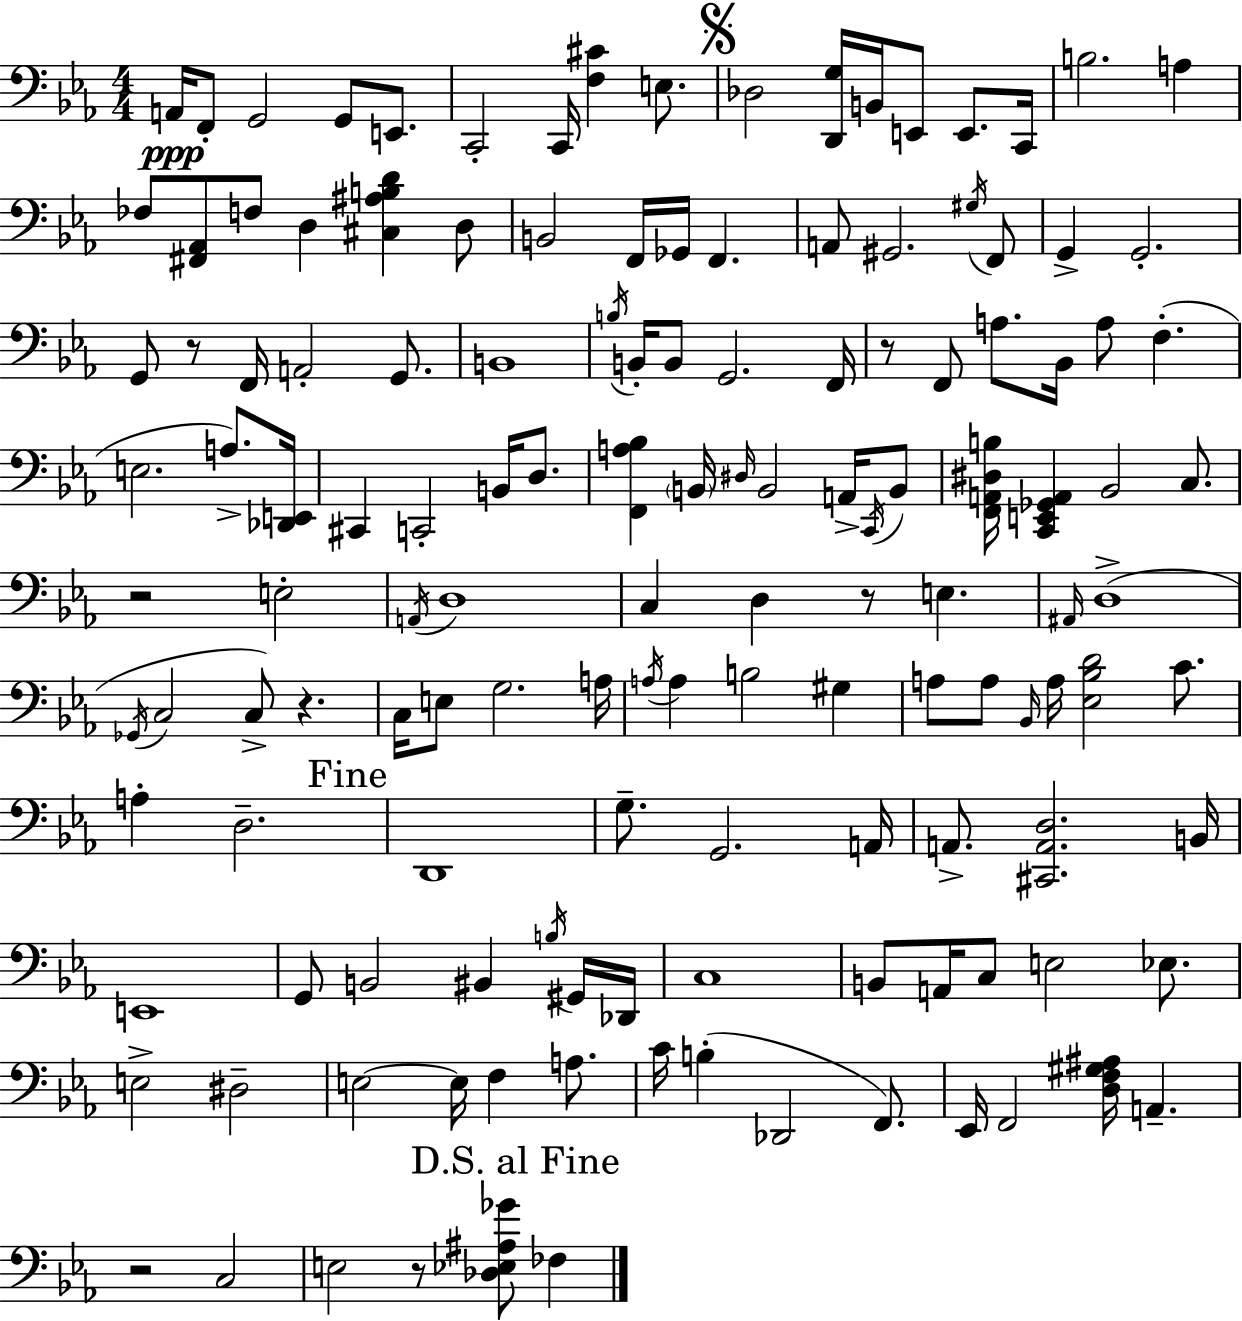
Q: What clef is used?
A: bass